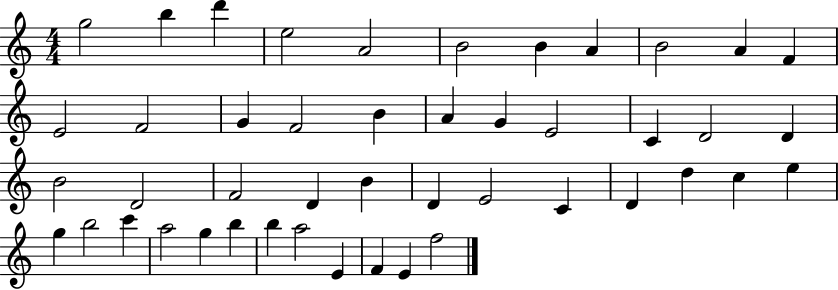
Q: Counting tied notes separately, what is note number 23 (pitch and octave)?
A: B4